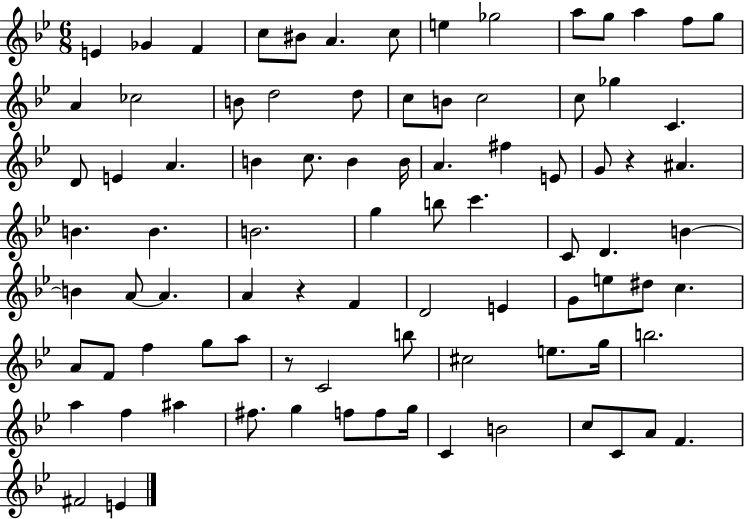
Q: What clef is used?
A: treble